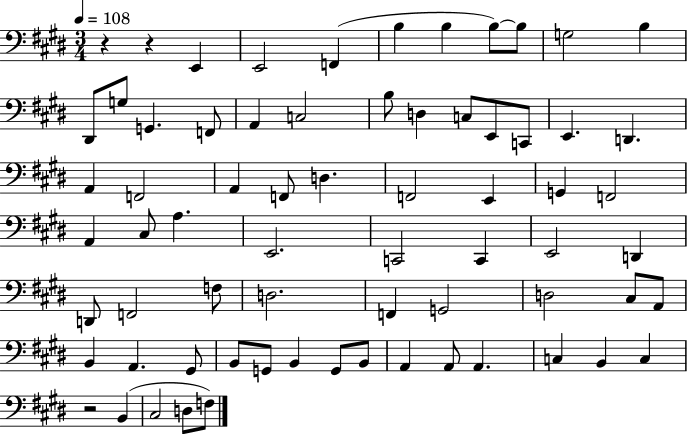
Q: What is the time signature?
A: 3/4